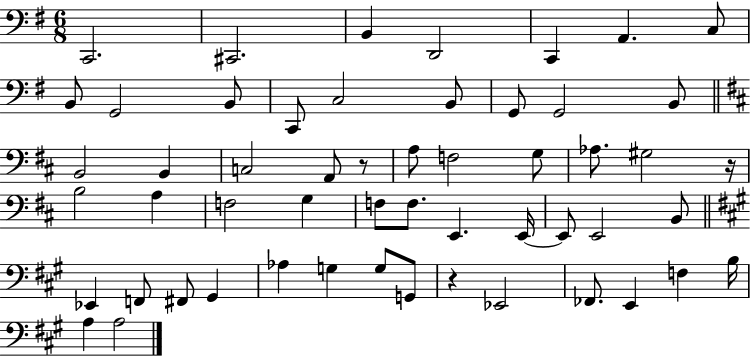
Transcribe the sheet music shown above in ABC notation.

X:1
T:
M:6/8
L:1/8
K:G clef=bass
C,,6 | ^C,,6 | B,,2 D,,4 | C,,2 A,,3 C, |
B,, G,,4 B,, | C,, C,4 B,, | G,, G,,4 B,, ||
K:D clef=bass
B,,4 B,,2 | =C,4 A,, z | A, =F,4 G, | _A,3/2 ^G,4 z/2 |
B,4 A,2 | =F,4 G,2 | =F, =F,3/2 E,,3 E,,/2- | E,, E,,4 B,, ||
K:A clef=bass
_E,,2 =F,, ^F,, G,,2 | _A,2 =G,2 =G, =G,, | z2 _E,,4 | _F,,3/2 E,,2 =F,2 B,/2 |
A,2 A,4 |]